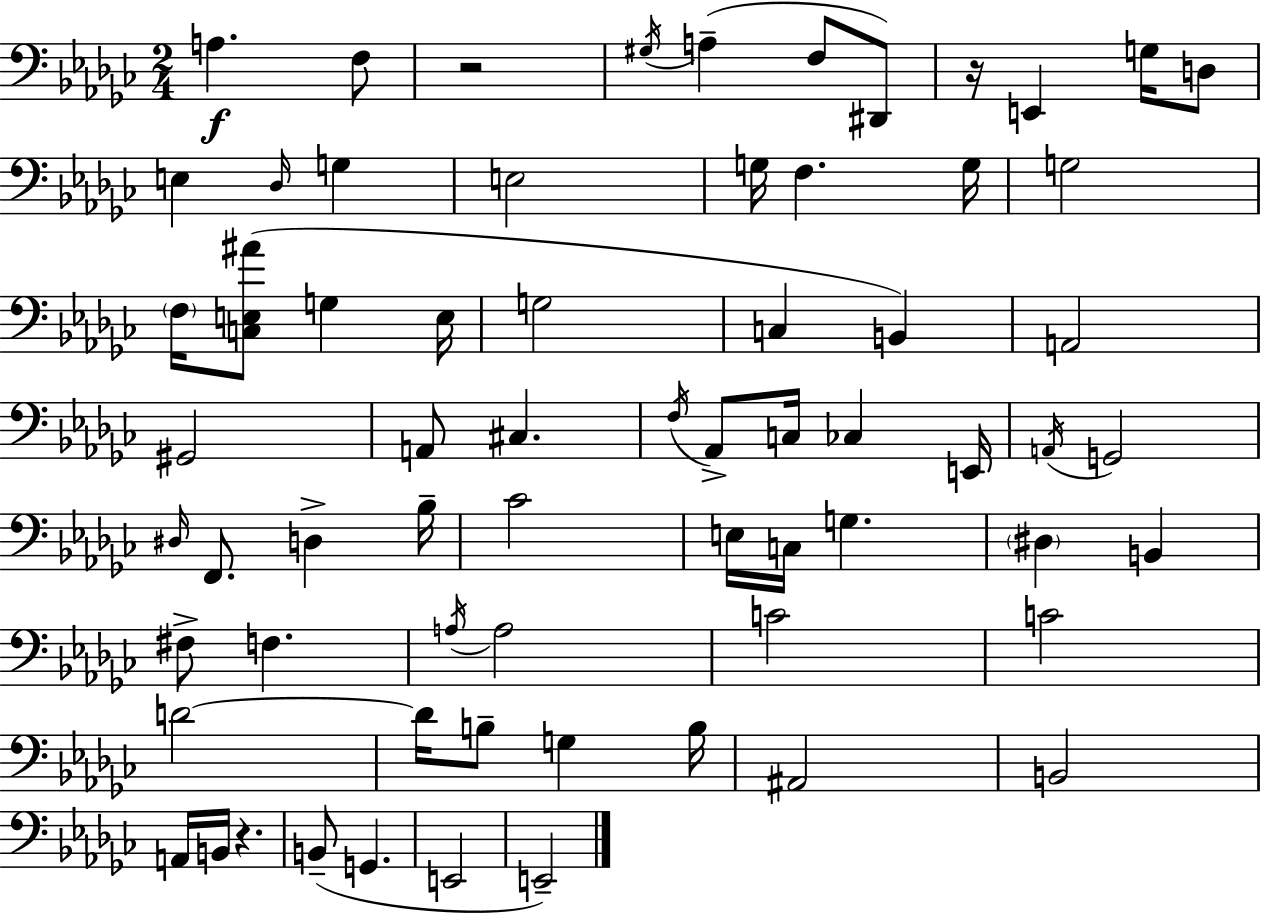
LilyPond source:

{
  \clef bass
  \numericTimeSignature
  \time 2/4
  \key ees \minor
  a4.\f f8 | r2 | \acciaccatura { gis16 } a4--( f8 dis,8) | r16 e,4 g16 d8 | \break e4 \grace { des16 } g4 | e2 | g16 f4. g16 | g2 | \break \parenthesize f16 <c e ais'>8( g4 e16 | g2 | c4 b,4) | a,2 | \break gis,2 | a,8 cis4. | \acciaccatura { f16 } aes,8-> c16 ces4 e,16 | \acciaccatura { a,16 } g,2 | \break \grace { dis16 } f,8. d4-> bes16-- | ces'2 | e16 c16 g4. | \parenthesize dis4 b,4 | \break fis8-> f4. | \acciaccatura { a16 } a2 | c'2 | c'2 | \break d'2~ | d'16 b8-- g4 b16 | ais,2 | b,2 | \break a,16 b,16 r4. | b,8--( g,4. | e,2 | e,2--) | \break \bar "|."
}